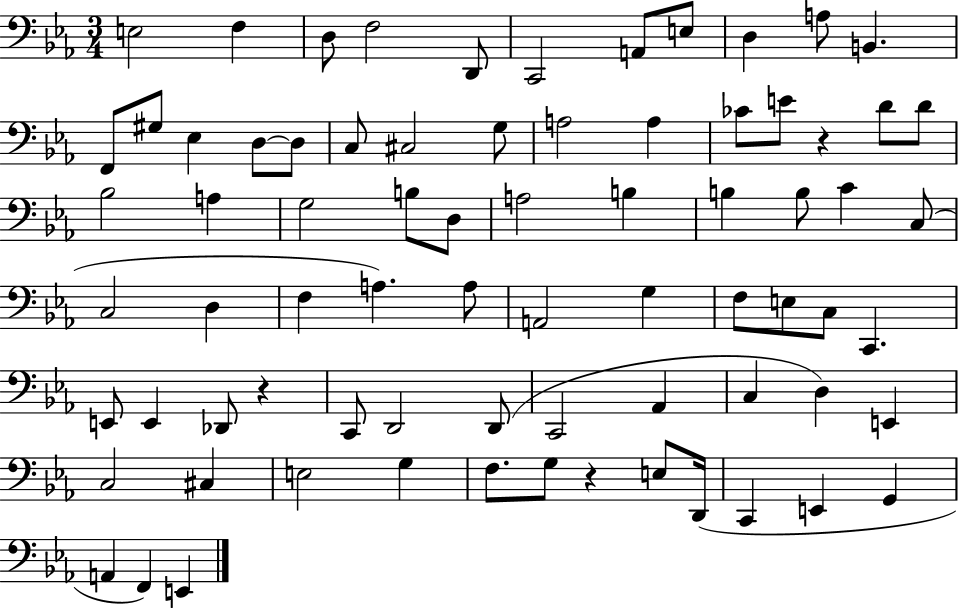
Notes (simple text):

E3/h F3/q D3/e F3/h D2/e C2/h A2/e E3/e D3/q A3/e B2/q. F2/e G#3/e Eb3/q D3/e D3/e C3/e C#3/h G3/e A3/h A3/q Cb4/e E4/e R/q D4/e D4/e Bb3/h A3/q G3/h B3/e D3/e A3/h B3/q B3/q B3/e C4/q C3/e C3/h D3/q F3/q A3/q. A3/e A2/h G3/q F3/e E3/e C3/e C2/q. E2/e E2/q Db2/e R/q C2/e D2/h D2/e C2/h Ab2/q C3/q D3/q E2/q C3/h C#3/q E3/h G3/q F3/e. G3/e R/q E3/e D2/s C2/q E2/q G2/q A2/q F2/q E2/q